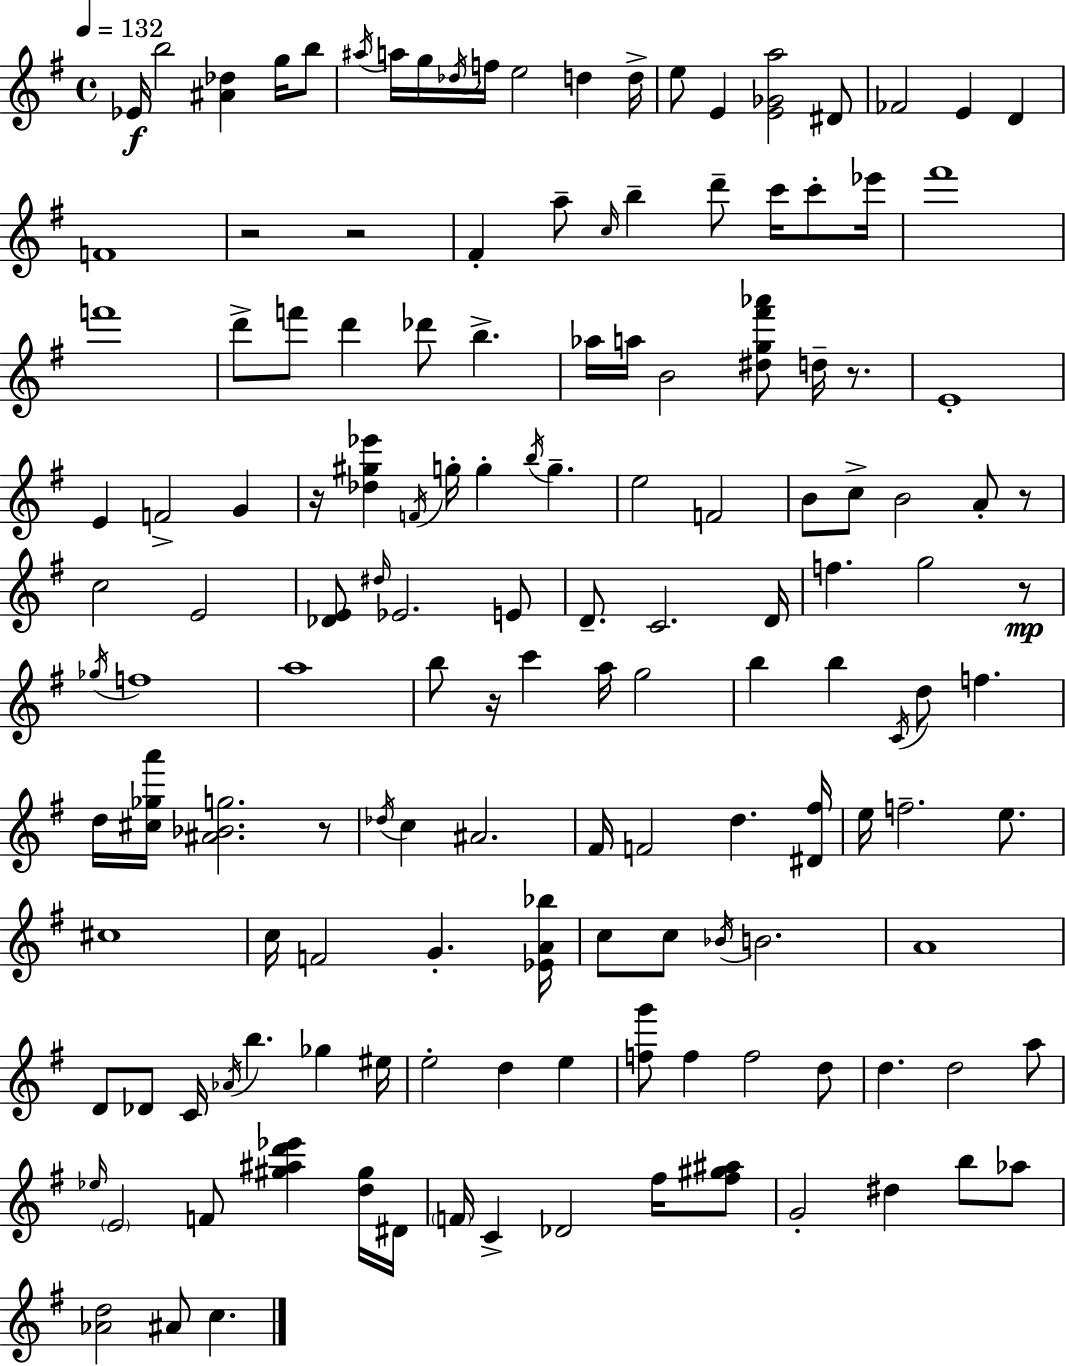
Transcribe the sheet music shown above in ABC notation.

X:1
T:
M:C
L:1/8
Q:1/4=132
K:Em
!f!_E/2 b4 [^A_d]2 g/2 b | {/^a/2} =a/2 g/2 {/_d/2} =f/2 e4 =d2 !accent!=d/2 | e E2 [E_Ga]4 ^D | _F4 E2 D2 |
=F8 | z4 z4 | .F2 !tenuto!a {c/2} !tenuto!b2 !tenuto!d' c'/2 .c' _e'/2 | f'8 |
=f'8 | !accent!d' =f' d'2 _d' !accent!b3 | _a/2 =a/2 B4 [^dgf'_a'] !tenuto!=d/2 z3/2 | .E8 |
E2 !accent!=F4 G2 | z/2 [_d^g_e']2 {/=F/2} .=g/2 .=g2 {/b/2} !tenuto!=g3 | e4 =F4 | B !accent!c B4 .A z |
c4 E4 | [_DE] {^d/2} _E6 =E | !tenuto!D3/2 C6 D/2 | =f3 g4 !mp!z |
{/_g/2} =f8 | a8 | b z/2 c'2 a/2 g4 | b2 b2 {/C/2} d =f3 |
d/2 [^c_ga']/2 [^A_B=g]6 z | {/_d/2} c2 ^A6 | F/2 =F4 d3 [^D^f]/2 | e/2 !tenuto!=f6 e3/2 |
^c8 | c/2 =F4 .G3 [_EA_b]/2 | c c {/_B/2} =B6 | A8 |
D _D C/2 {/_A/2} b3 _g2 ^e/2 | .e4 d2 e2 | [=fg'] =f2 =f4 d | d3 d4 a |
{_e/2} =E4 =F [^g^ad'_e']2 [d^g]/2 ^D/2 | =F/2 !accent!C2 _D4 ^f/2 [^f^g^a] | .G4 ^d2 b _a | [_Ad]4 ^A c3 |]